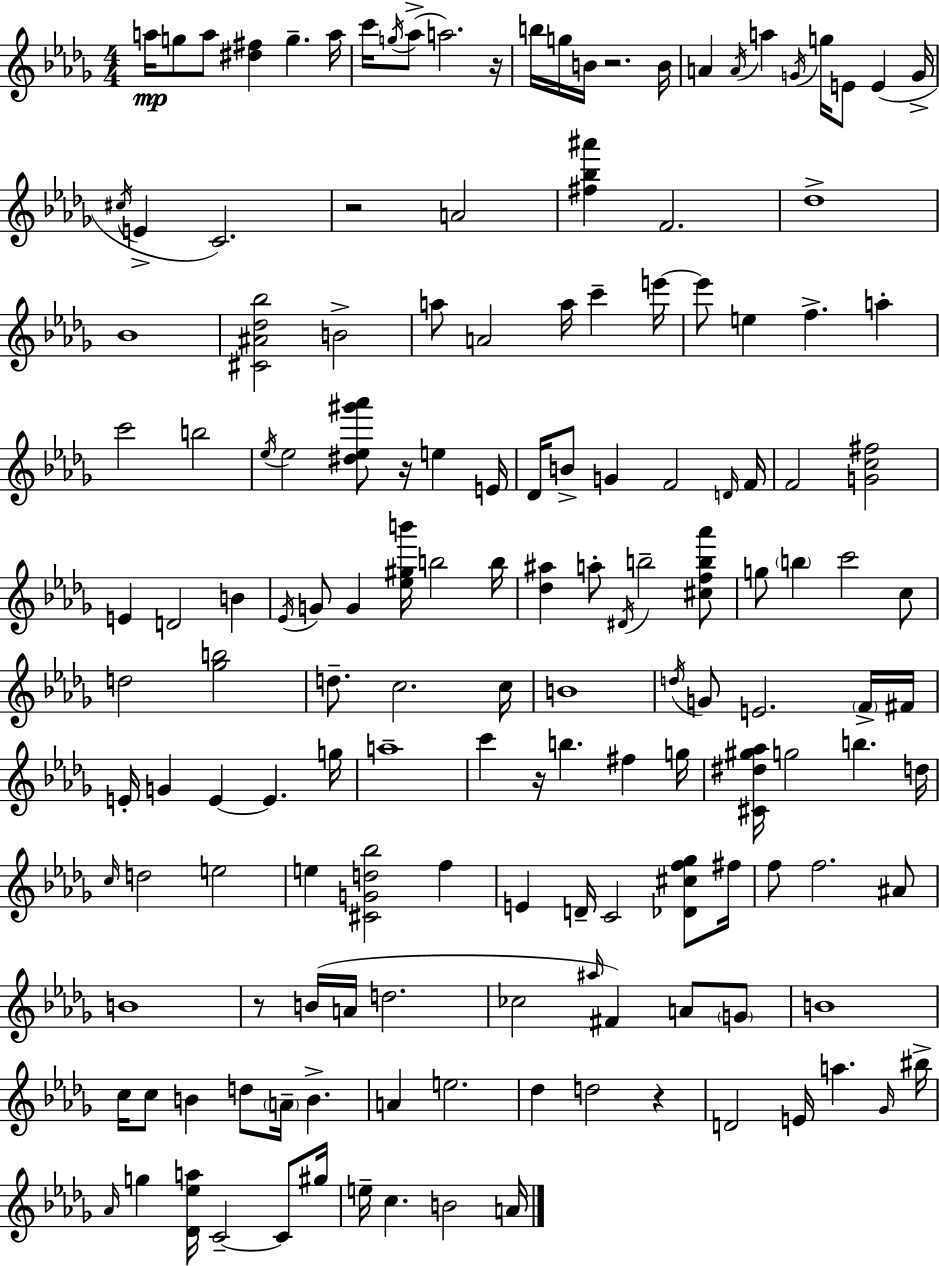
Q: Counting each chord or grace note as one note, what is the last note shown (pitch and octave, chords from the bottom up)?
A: A4